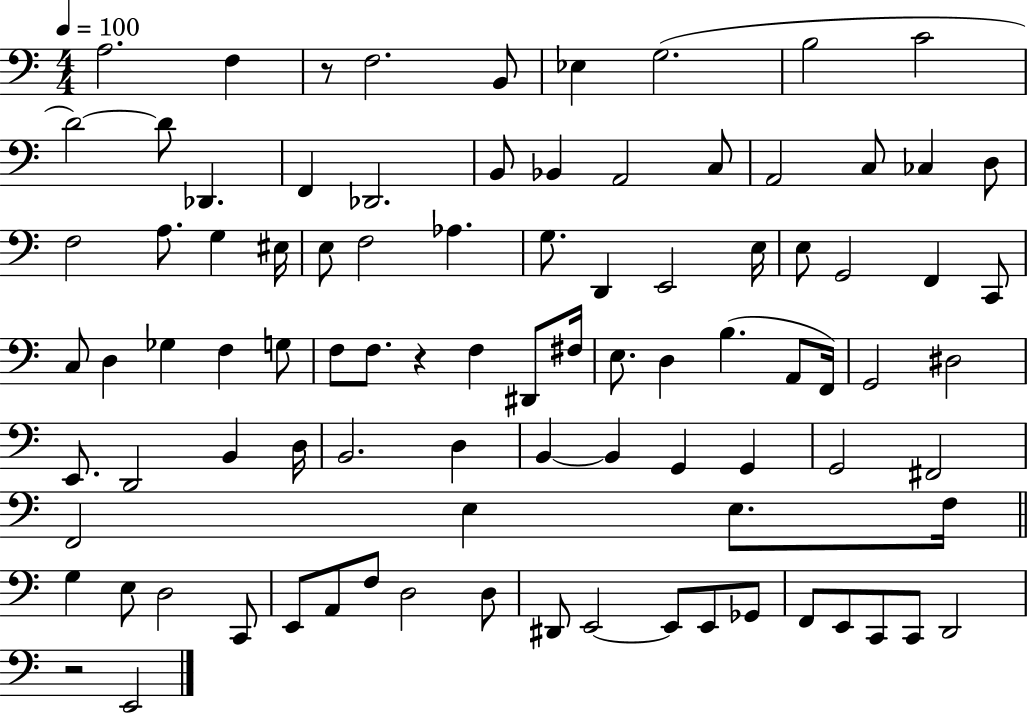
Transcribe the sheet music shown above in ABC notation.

X:1
T:
M:4/4
L:1/8
Q:1/4=100
K:C clef=bass
A,6 F,2 | z F,6 B,, | _E,2 (G,6 | B,4 C4 |
D4-) D _D,,3 | F,,2 _D,,6 | B,, _B,,2 A,,4 C, | A,,4 C, _C,2 D, |
F,4 A,3/2 G,2 ^E,/2 | E, F,4 _A,3 | G,3/2 D,,2 E,,4 E,/2 | E, G,,4 F,,2 C,, |
C, D,2 _G,2 F,2 =G, | F, F,3/2 z2 F,2 ^D,, ^F,/2 | E,3/2 D,2 (B,3 A,, F,,/2) | G,,4 ^D,4 |
E,,3/2 D,,4 B,,2 D,/2 | B,,6 D,2 | B,,2- B,,2 G,,2 G,,2 | G,,4 ^F,,4 |
F,,4 E,2 E,3/2 F,/2 ||
K:C clef=bass
G,2 E, D,4 C,, | E,, A,, F, D,4 D, | ^D,, E,,4- E,, E,, _G,, | F,, E,, C,, C,, D,,4 |
z4 E,,4 |]